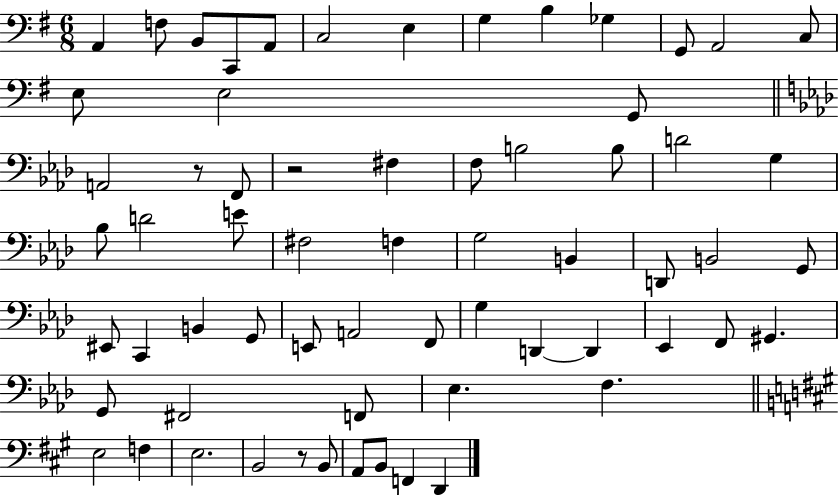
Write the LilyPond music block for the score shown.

{
  \clef bass
  \numericTimeSignature
  \time 6/8
  \key g \major
  a,4 f8 b,8 c,8 a,8 | c2 e4 | g4 b4 ges4 | g,8 a,2 c8 | \break e8 e2 g,8 | \bar "||" \break \key f \minor a,2 r8 f,8 | r2 fis4 | f8 b2 b8 | d'2 g4 | \break bes8 d'2 e'8 | fis2 f4 | g2 b,4 | d,8 b,2 g,8 | \break eis,8 c,4 b,4 g,8 | e,8 a,2 f,8 | g4 d,4~ d,4 | ees,4 f,8 gis,4. | \break g,8 fis,2 f,8 | ees4. f4. | \bar "||" \break \key a \major e2 f4 | e2. | b,2 r8 b,8 | a,8 b,8 f,4 d,4 | \break \bar "|."
}